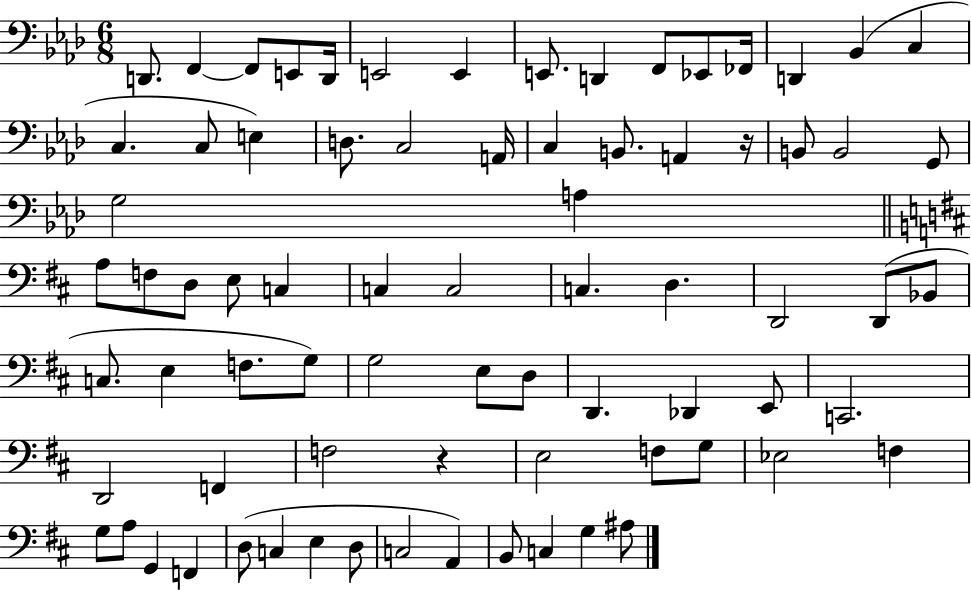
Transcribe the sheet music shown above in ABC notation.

X:1
T:
M:6/8
L:1/8
K:Ab clef=bass
=D,,3/2 F,,2- F,, =E,, =D,,/2 | =E,,4 =E,,2 | =E,,3/2 =D,,2 F,, _E,, _F,,/2 | =D,,2 (B,,2 C,2 |
C,3 C, =E,2) | =D,3/2 C,4 =A,,/2 | C,2 =B,,3/2 =A,,2 z/2 | =B,, =B,,4 G,, |
G,4 =A,2 ||
K:D clef=bass
A, =F, D, E, =C,2 | =C,2 =C,4 | =C,3 D,3 | D,,4 (D,, _B,, |
=C,3/2 E,2 =F,3/2 G,) | G,4 E, D, | D,,3 _D,,2 E,, | =C,,6 |
D,,4 =F,,2 | =F,4 z2 | E,4 =F, G, | _E,4 =F,2 |
G, A, G,,2 =F,,2 | (D, =C,2 E,2 D, | =C,4 A,,2) | B,, =C,2 G,2 ^A, |]